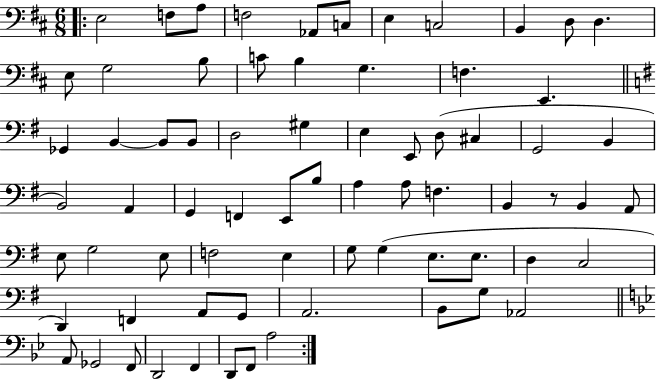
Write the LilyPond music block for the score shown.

{
  \clef bass
  \numericTimeSignature
  \time 6/8
  \key d \major
  \repeat volta 2 { \bar ".|:" e2 f8 a8 | f2 aes,8 c8 | e4 c2 | b,4 d8 d4. | \break e8 g2 b8 | c'8 b4 g4. | f4. e,4. | \bar "||" \break \key g \major ges,4 b,4~ b,8 b,8 | d2 gis4 | e4 e,8 d8( cis4 | g,2 b,4 | \break b,2) a,4 | g,4 f,4 e,8 b8 | a4 a8 f4. | b,4 r8 b,4 a,8 | \break e8 g2 e8 | f2 e4 | g8 g4( e8. e8. | d4 c2 | \break d,4) f,4 a,8 g,8 | a,2. | b,8 g8 aes,2 | \bar "||" \break \key bes \major a,8 ges,2 f,8 | d,2 f,4 | d,8 f,8 a2 | }
}